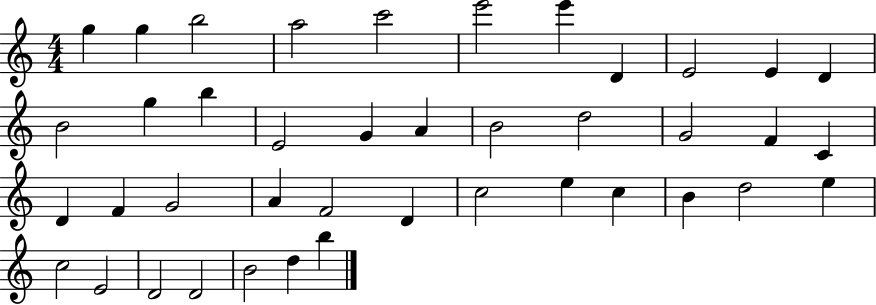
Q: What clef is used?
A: treble